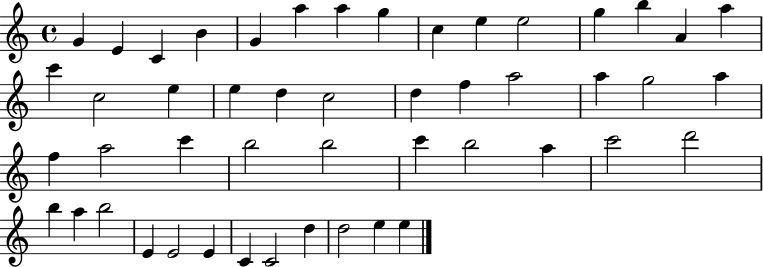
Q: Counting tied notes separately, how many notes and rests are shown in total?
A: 49